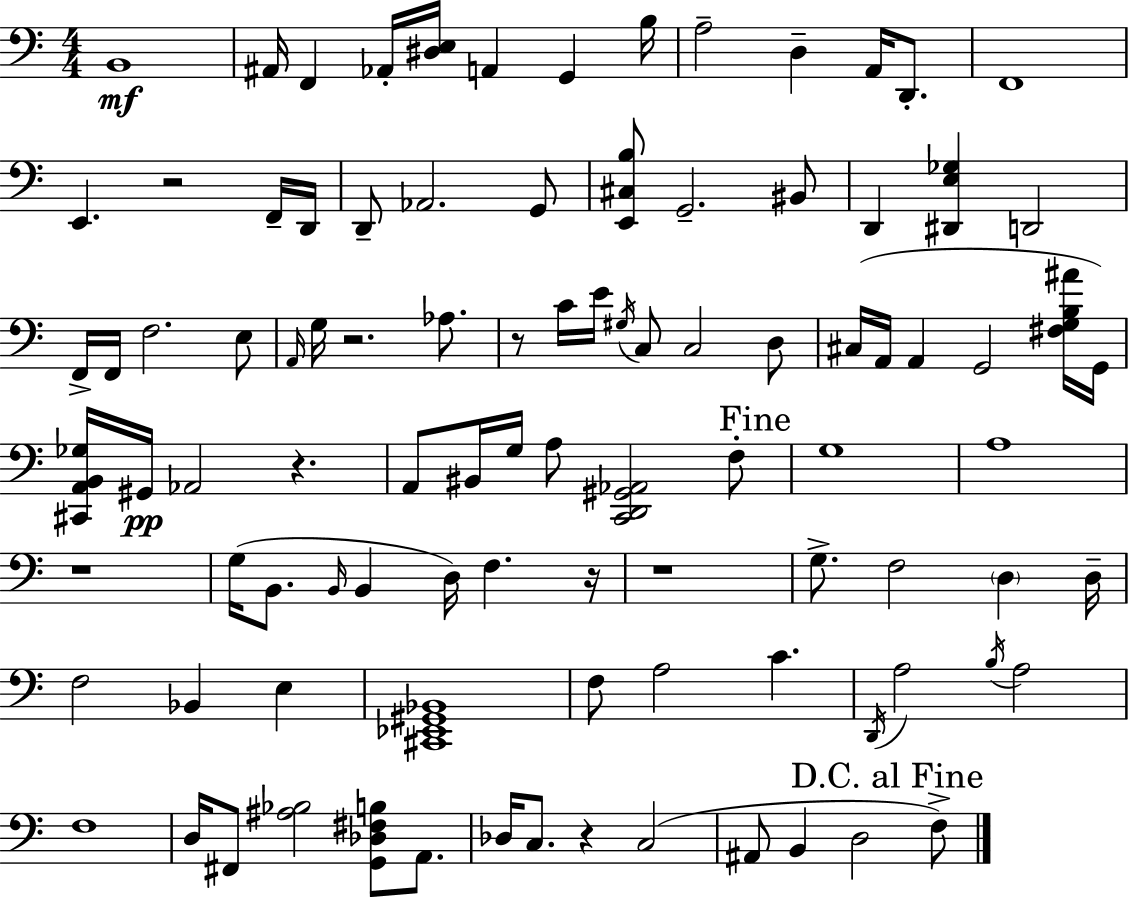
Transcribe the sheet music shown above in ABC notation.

X:1
T:
M:4/4
L:1/8
K:Am clef=bass
!mf!B,,8 | ^A,,/2 F,,2 ._A,,/2 [^D,E,]/2 =A,,2 G,,2 B,/2 | !tenuto!A,4 !tenuto!D,2 A,,/2 .D,,3/2 | F,,8 |
E,,3 z4 !tenuto!F,,/2 D,,/2 | !tenuto!D,, _A,,6 G,, | [E,,^C,B,] !tenuto!G,,6 ^B,, | D,,2 [^D,,E,_G,]2 =D,,4 |
!accent!F,,/2 F,,/2 F,6 E, | {A,,/2} G,/2 z6 _A,3/2 | z C/2 E/2 {/^G,/2} C, C,4 D, | (^C,/2 A,,/2 A,,2 G,,4 [^F,G,B,^A]/2 G,,/2) |
[^C,,A,,B,,_G,]/2 !pp!^G,,/2 _A,,4 z3 | A,, ^B,,/2 G,/2 A, [C,,D,,^G,,_A,,]4 .F, "^Fine"| G,8 | A,8 |
z8 | (G,/2 B,,3/2 {B,,/2} B,,2 D,/2) F,3 z/2 | z8 | !accent!G,3/2 F,4 D,2 !tenuto!D,/2 |
F,4 _B,,2 E,2 | [^C,,_E,,^G,,_B,,]8 | F, A,4 C3 | {/D,,/2} A,4 {/B,/2} A,4 |
F,8 | D,/2 ^F,, [^A,_B,]4 [G,,_D,^F,=B,] =A,,3/2 | _D,/2 C,3/2 z2 (C,4 | ^A,, B,,2 D,4 !accent!F,) "^D.C. al Fine"|]